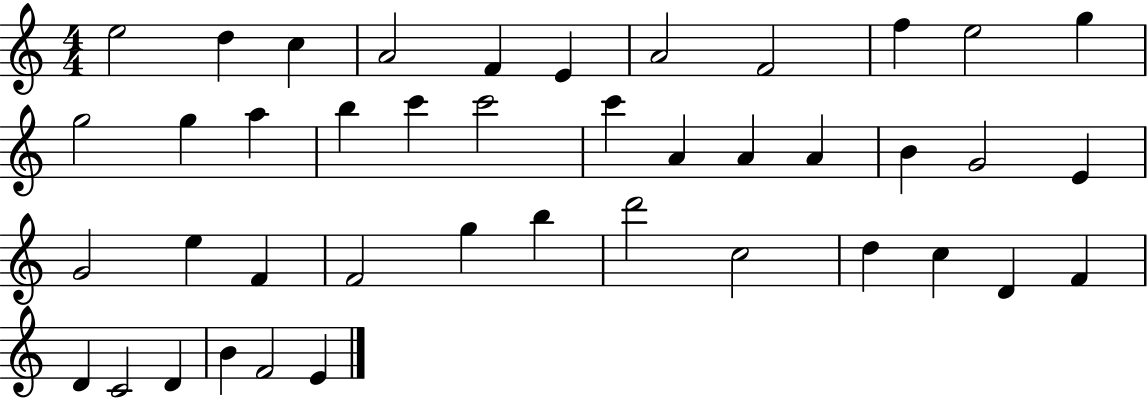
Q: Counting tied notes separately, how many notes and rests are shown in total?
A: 42